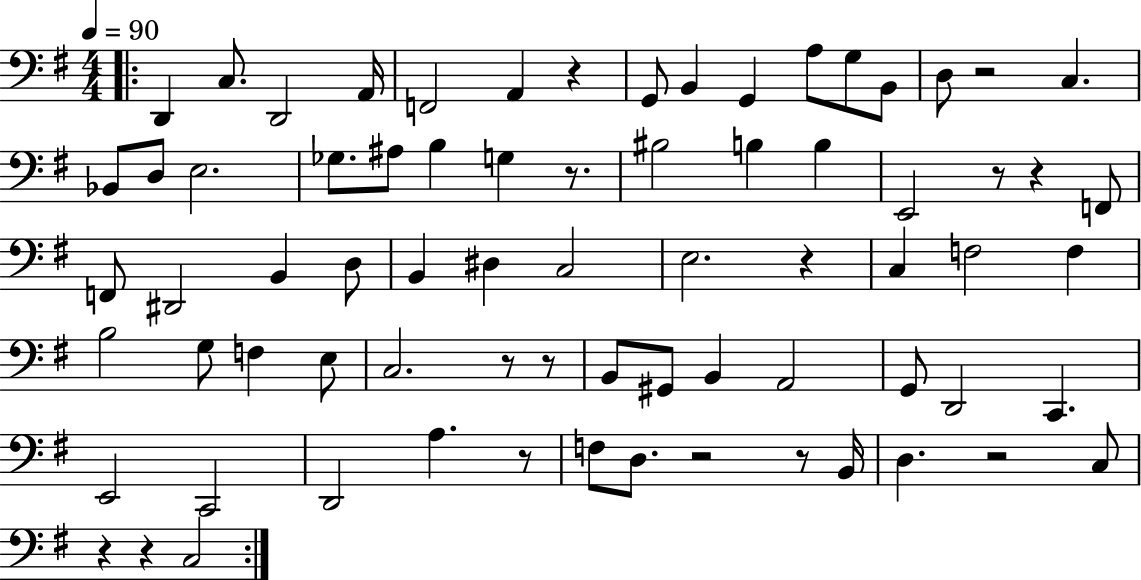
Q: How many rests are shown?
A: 14